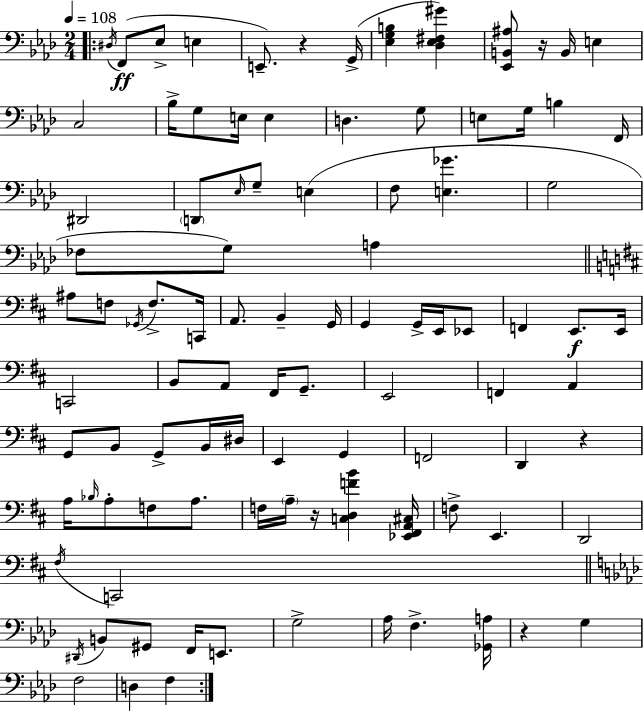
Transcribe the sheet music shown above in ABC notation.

X:1
T:
M:2/4
L:1/8
Q:1/4=108
K:Ab clef=bass
|: {/^D,/2} (!ff!F,, !accent!E, =E,2 | !tenuto!=E,,3/2) z2 (!accent!G,,/2 | [E,G,=B,]2 [D,E,^F,^G]2) | [E,,=B,,^A,] z/2 =B,,/2 =E,2 |
C,4 | !accent!B,/2 G, =E,/2 =E,2 | =D,3 G, | =E, G,/2 =B,2 F,,/2 |
^D,,4 | =D,, {E,/2} !tenuto!G, (=E,2 | F, [=E,_G]3 | G,4 |
_F, G,) =A,2 ||
K:Bm clef=bass
^A, =F, {/_G,,/2} !accent!=F,3/2 =C,,/2 | A,,3/2 !tenuto!B,,2 G,,/2 | G,,2 !accent!G,,/2 E,,/2 _E,, | =F,,2 !f!E,,3/2 E,,/2 |
=C,,4 | B,, A,, F,,/2 !tenuto!G,,3/2 | E,,4 | =F,,2 A,,2 |
G,, B,, !accent!G,, B,,/2 ^D,/2 | E,,2 G,,2 | =F,,4 | D,,2 z2 |
A,/2 {_B,/2} .A, =F, A,3/2 | =F,/2 !tenuto!A,/2 z/2 [=C,D,=FB]2 [_E,,^F,,A,,^C,]/2 | !accent!=F, E,,3 | D,,4 |
{/F,/2} =C,,4 ||
K:Fm clef=bass
{/^D,,/2} =B,, ^G,, F,,/2 =E,,3/2 | !accent!G,4 | A,/2 !accent!F,3 [_G,,=A,]/2 | z2 G,2 |
F,4 | =D,2 F,2 :|